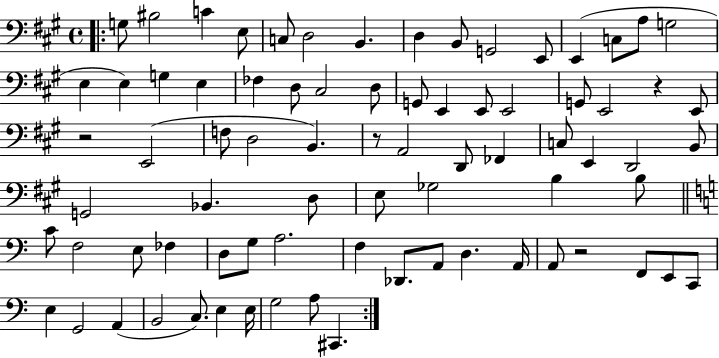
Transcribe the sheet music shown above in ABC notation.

X:1
T:
M:C
L:1/8
K:A clef=bass
|: =G, ^B,4 =C2 E, | =C, D,4 B,,3 | D,2 B,, =G,,4 E,, | (E,,2 =C, A, =G,4 |
E,2 E,2) =G,2 E,2 | _F,2 D, C,4 D, | =G,, E,,2 E,, E,,4 | =G,, E,,4 z2 E,, |
z4 (E,,4 | =F, D,4 B,,3) | z A,,4 D,, _F,,2 | =C, E,,2 D,,4 B,, |
=G,,4 _B,,3 D, | E, _G,4 B,2 B, ||
K:C clef=bass
C F,4 E, _F,2 | D, G, A,6 | F,2 _D,,3/2 A,, =D,3 A,,/2 | A,, z4 F,, E,, C,, |
E,2 G,,4 (A,,2 | B,,4 C,3/2) E,2 E,/2 | G,4 A, ^C,,3 :|